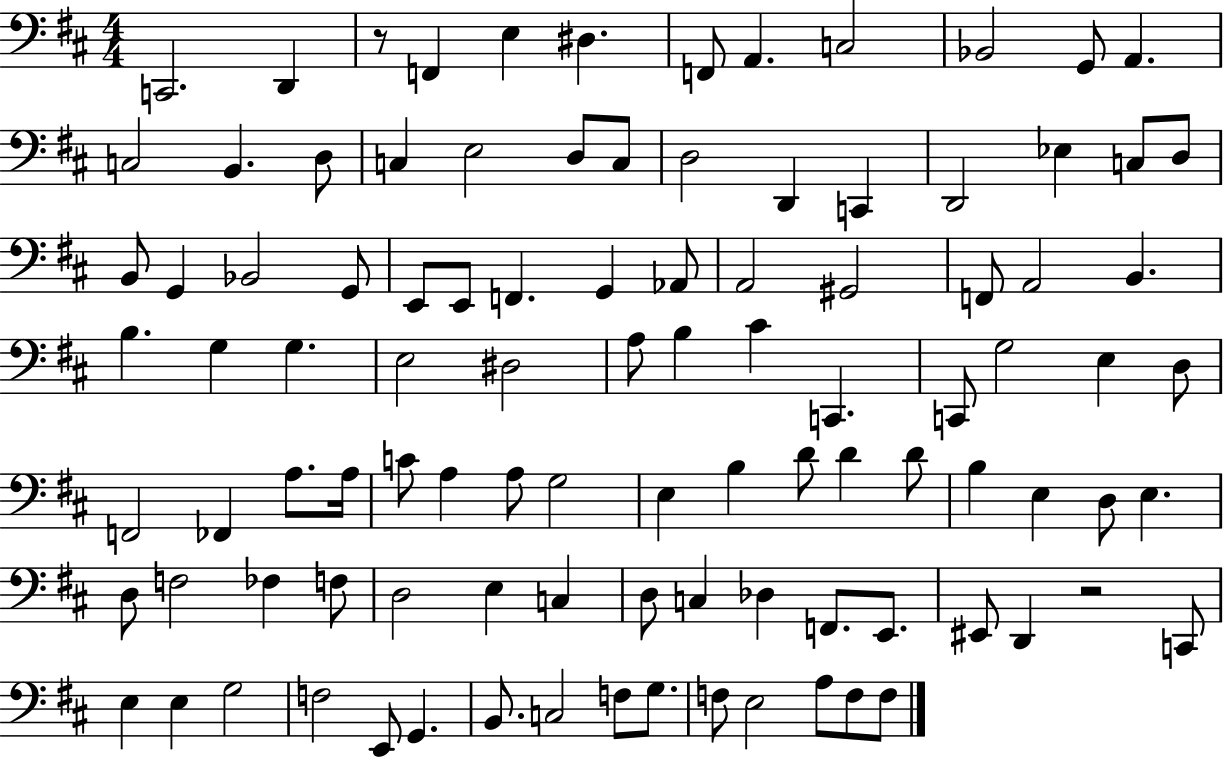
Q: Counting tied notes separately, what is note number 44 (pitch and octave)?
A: D#3